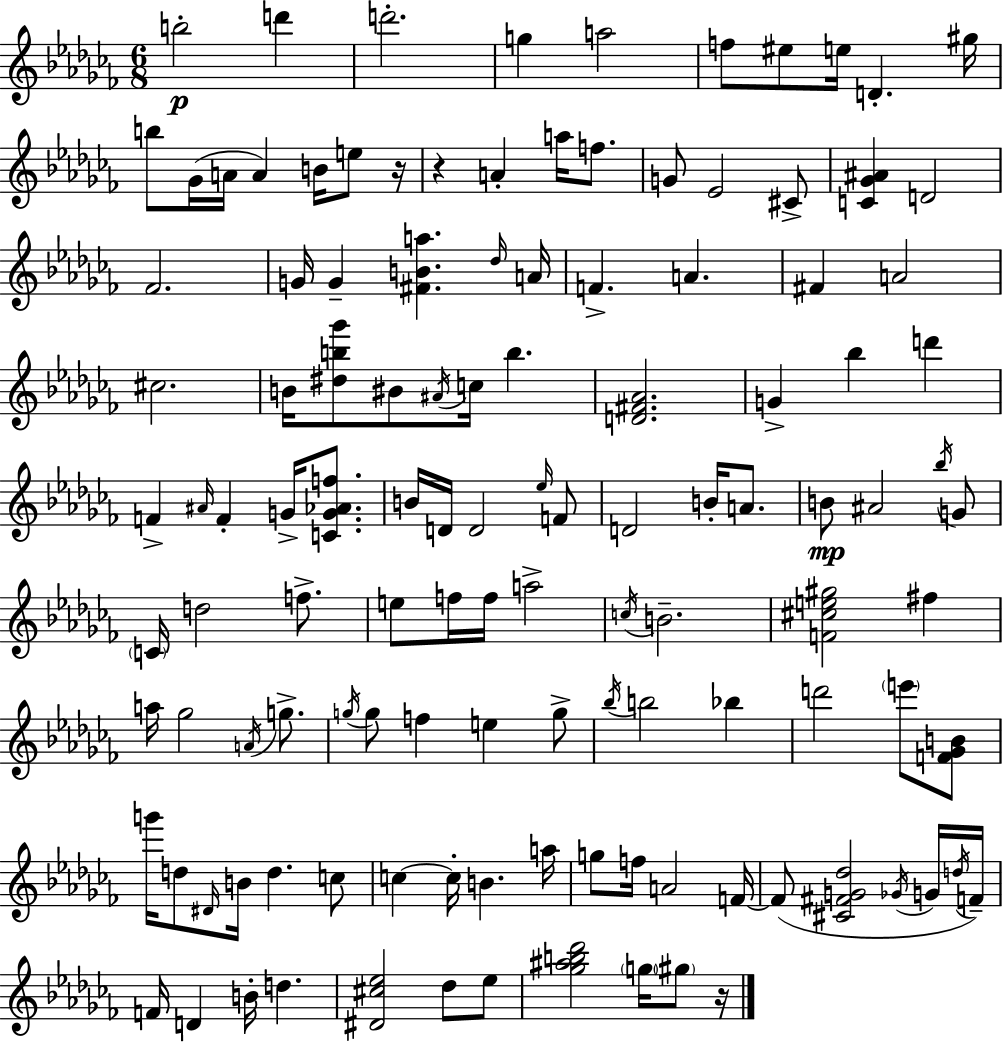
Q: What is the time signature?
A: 6/8